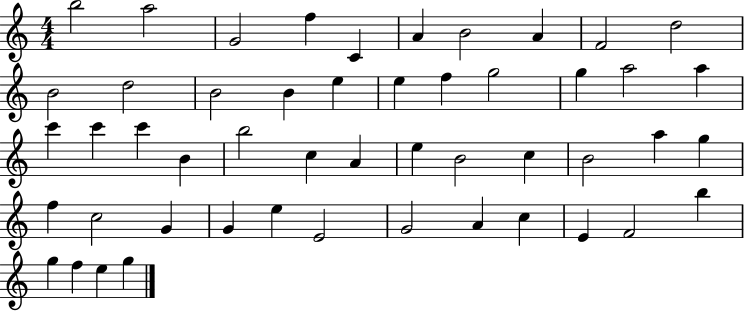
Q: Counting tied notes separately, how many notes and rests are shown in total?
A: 50